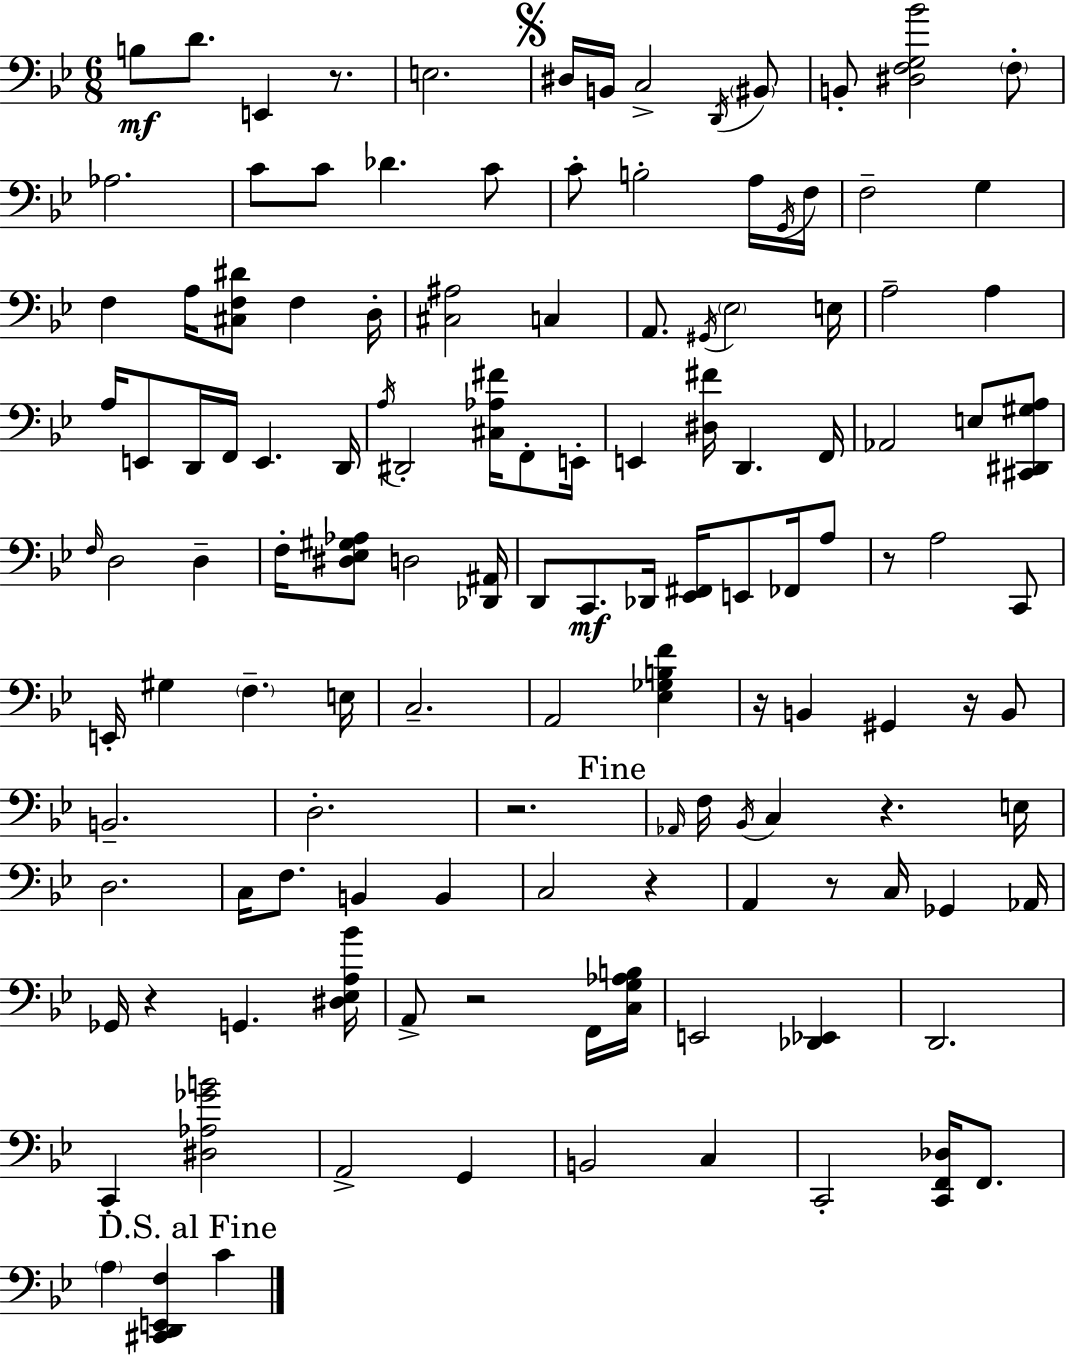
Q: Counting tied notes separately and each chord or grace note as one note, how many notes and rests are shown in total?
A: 129